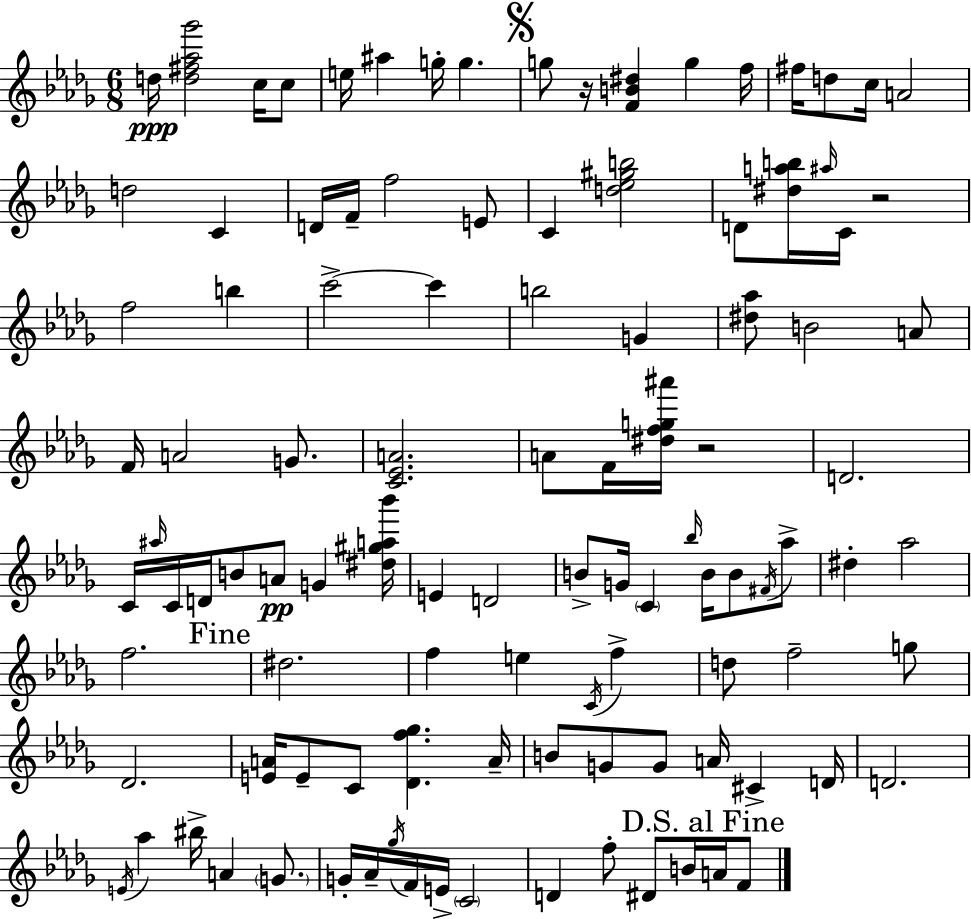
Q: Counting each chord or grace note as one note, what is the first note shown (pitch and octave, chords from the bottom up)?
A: D5